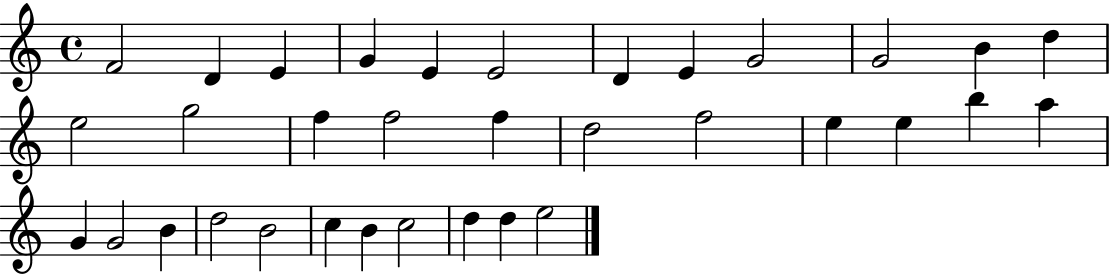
X:1
T:
M:C
L:1/8
K:C
F4 D2 E2 | G2 E2 E4 | D2 E2 G4 | G4 B2 d2 |
e4 g4 | f2 f4 f2 | d4 f4 | e2 e2 b2 a2 |
G2 G4 B2 | d4 B4 | c2 B2 c4 | d2 d2 e4 |]